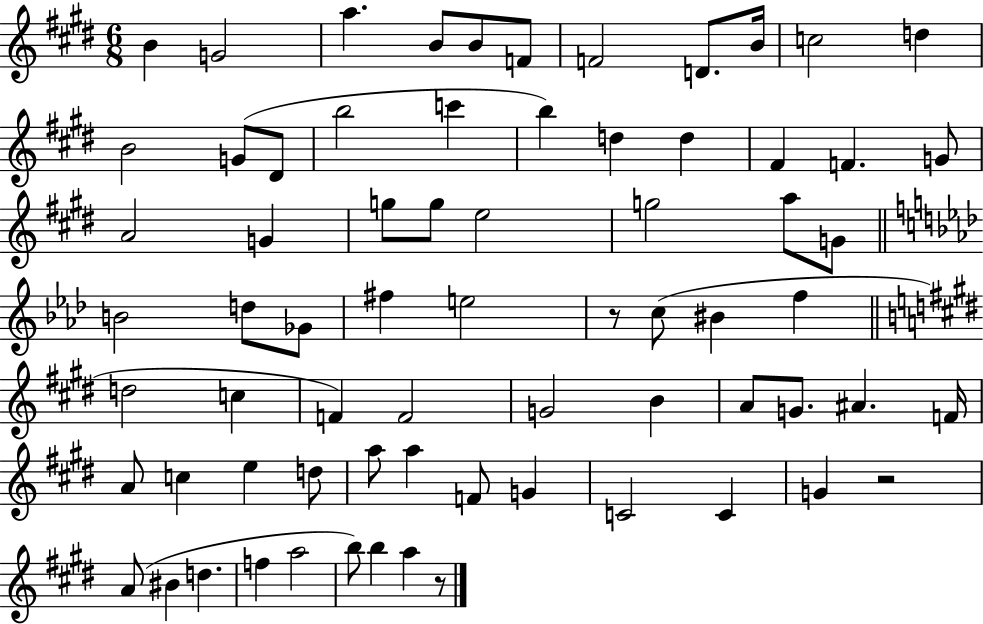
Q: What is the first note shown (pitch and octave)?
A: B4